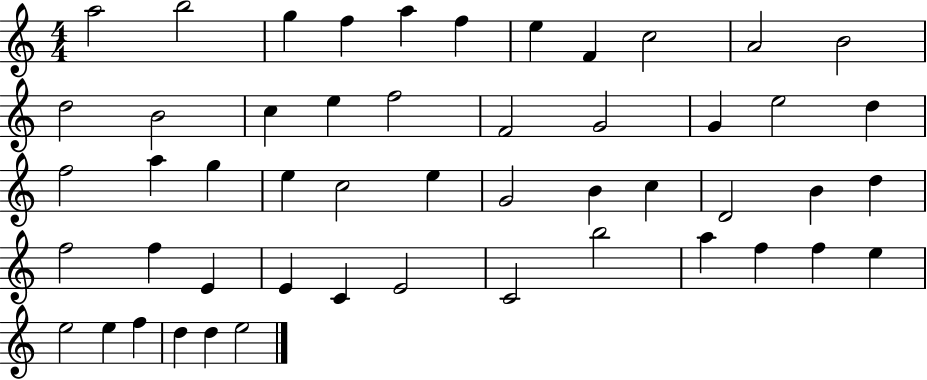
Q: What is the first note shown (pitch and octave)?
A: A5